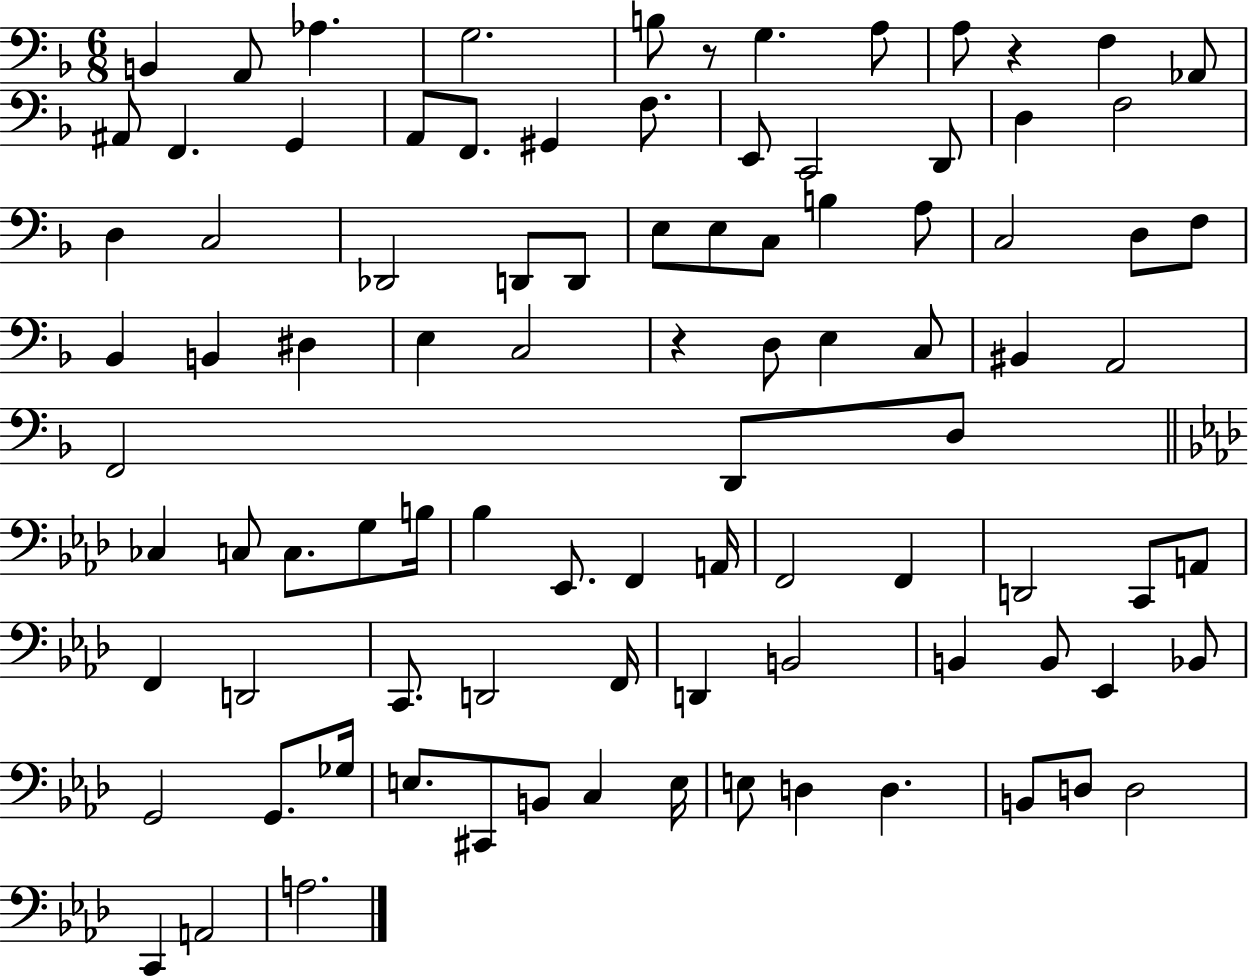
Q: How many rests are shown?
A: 3